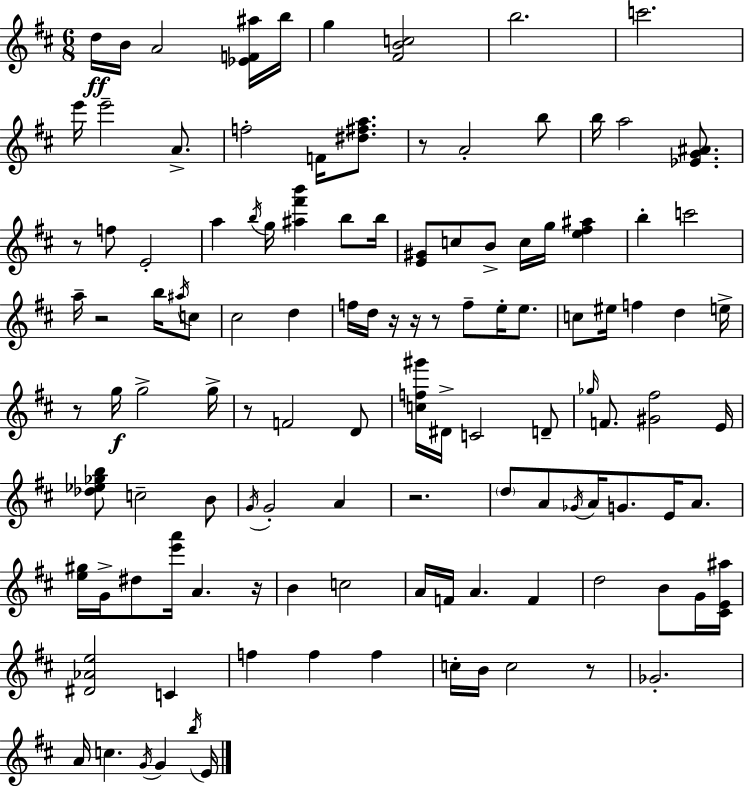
{
  \clef treble
  \numericTimeSignature
  \time 6/8
  \key d \major
  d''16\ff b'16 a'2 <ees' f' ais''>16 b''16 | g''4 <fis' b' c''>2 | b''2. | c'''2. | \break e'''16 e'''2-- a'8.-> | f''2-. f'16 <dis'' fis'' a''>8. | r8 a'2-. b''8 | b''16 a''2 <ees' g' ais'>8. | \break r8 f''8 e'2-. | a''4 \acciaccatura { b''16 } g''16 <ais'' fis''' b'''>4 b''8 b''16 | <e' gis'>8 c''8 b'8-> c''16 g''16 <e'' fis'' ais''>4 | b''4-. c'''2 | \break a''16-- r2 b''16 \acciaccatura { ais''16 } c''8 | cis''2 d''4 | f''16 d''16 r16 r16 r8 f''8-- e''16-. e''8. | c''8 eis''16 f''4 d''4 e''16-> | \break r8 g''16\f g''2-> g''16-> | r8 f'2 d'8 | <c'' f'' gis'''>16 dis'16-> c'2 d'8-- | \grace { ges''16 } f'8. <gis' fis''>2 e'16 | \break <des'' ees'' ges'' b''>8 c''2-- b'8 | \acciaccatura { g'16 } g'2-. a'4 | r2. | \parenthesize d''8 a'8 \acciaccatura { ges'16 } a'16 g'8. e'16 a'8. | \break <e'' gis''>16 g'16-> dis''8 <e''' a'''>16 a'4. r16 | b'4 c''2 | a'16 f'16 a'4. f'4 | d''2 b'8 g'16 <cis' e' ais''>16 | \break <dis' aes' e''>2 c'4 | f''4 f''4 f''4 | c''16-. b'16 c''2 r8 | ges'2.-. | \break a'16 c''4. \acciaccatura { g'16 } g'4 \acciaccatura { b''16 } e'16 | \bar "|."
}